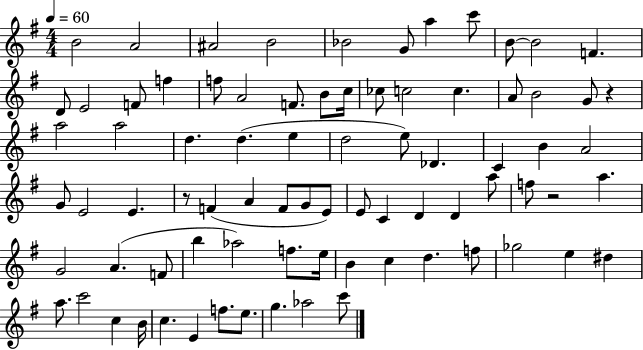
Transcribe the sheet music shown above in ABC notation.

X:1
T:
M:4/4
L:1/8
Q:1/4=60
K:G
B4 A4 | ^A4 B4 | _B4 G a2 c' | B- B4 =F3 |
D E4 =F =f2 | =f A4 =F3/2 B c/2 | _c =c4 =c3 | A B4 G z2 |
a4 a4 | d3 (d3 e2 | d4 e) _D3 | C2 B2 A4 |
G E4 E3 | z (=F2 A2 =F G E) | E C2 D2 D2 a | =f z4 a3 |
G4 (A3 =F | b2 _a4) =f3/2 e/2 | B2 c2 d3 =f | _g4 e2 ^d2 |
a3/2 c'4 c2 B/2 | c3 E2 =f3/2 e3/2 | g3 _a4 c' |]